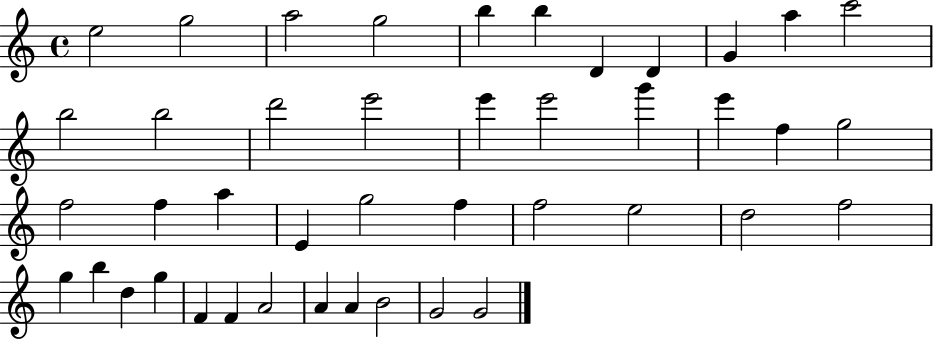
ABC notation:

X:1
T:
M:C
L:1/8
K:C
e4 g4 | a4 g4 | b2 b2 D2 D2 | G2 a2 c'4 |
b4 b4 | d'4 e'4 | e'2 e'4 g'2 | e'2 f2 g4 |
f4 f2 a2 | E2 g4 f2 | f4 e4 | d4 f4 |
g2 b2 d2 g2 | F2 F2 A4 | A2 A2 B4 | G4 G4 |]